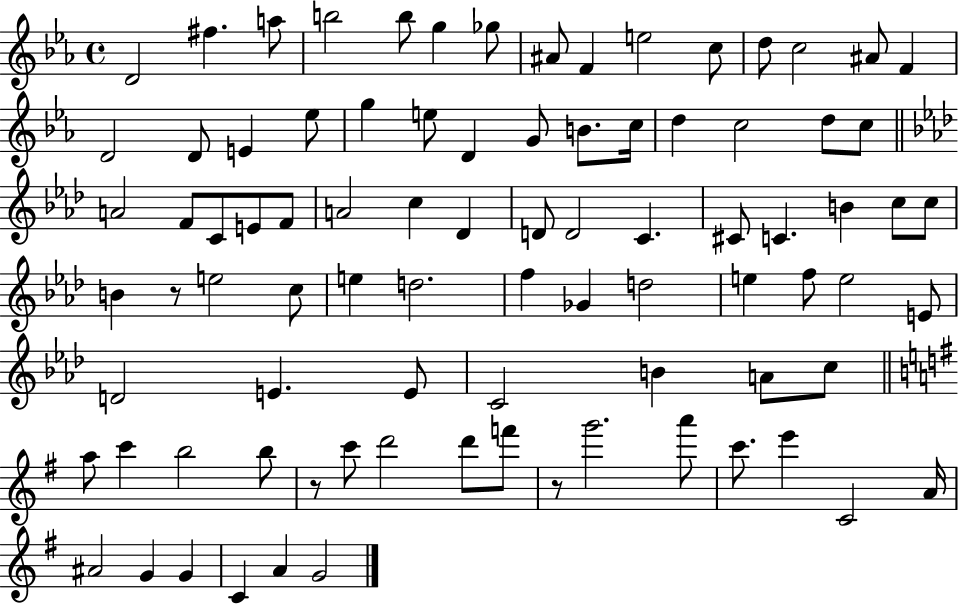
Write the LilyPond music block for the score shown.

{
  \clef treble
  \time 4/4
  \defaultTimeSignature
  \key ees \major
  d'2 fis''4. a''8 | b''2 b''8 g''4 ges''8 | ais'8 f'4 e''2 c''8 | d''8 c''2 ais'8 f'4 | \break d'2 d'8 e'4 ees''8 | g''4 e''8 d'4 g'8 b'8. c''16 | d''4 c''2 d''8 c''8 | \bar "||" \break \key f \minor a'2 f'8 c'8 e'8 f'8 | a'2 c''4 des'4 | d'8 d'2 c'4. | cis'8 c'4. b'4 c''8 c''8 | \break b'4 r8 e''2 c''8 | e''4 d''2. | f''4 ges'4 d''2 | e''4 f''8 e''2 e'8 | \break d'2 e'4. e'8 | c'2 b'4 a'8 c''8 | \bar "||" \break \key g \major a''8 c'''4 b''2 b''8 | r8 c'''8 d'''2 d'''8 f'''8 | r8 g'''2. a'''8 | c'''8. e'''4 c'2 a'16 | \break ais'2 g'4 g'4 | c'4 a'4 g'2 | \bar "|."
}